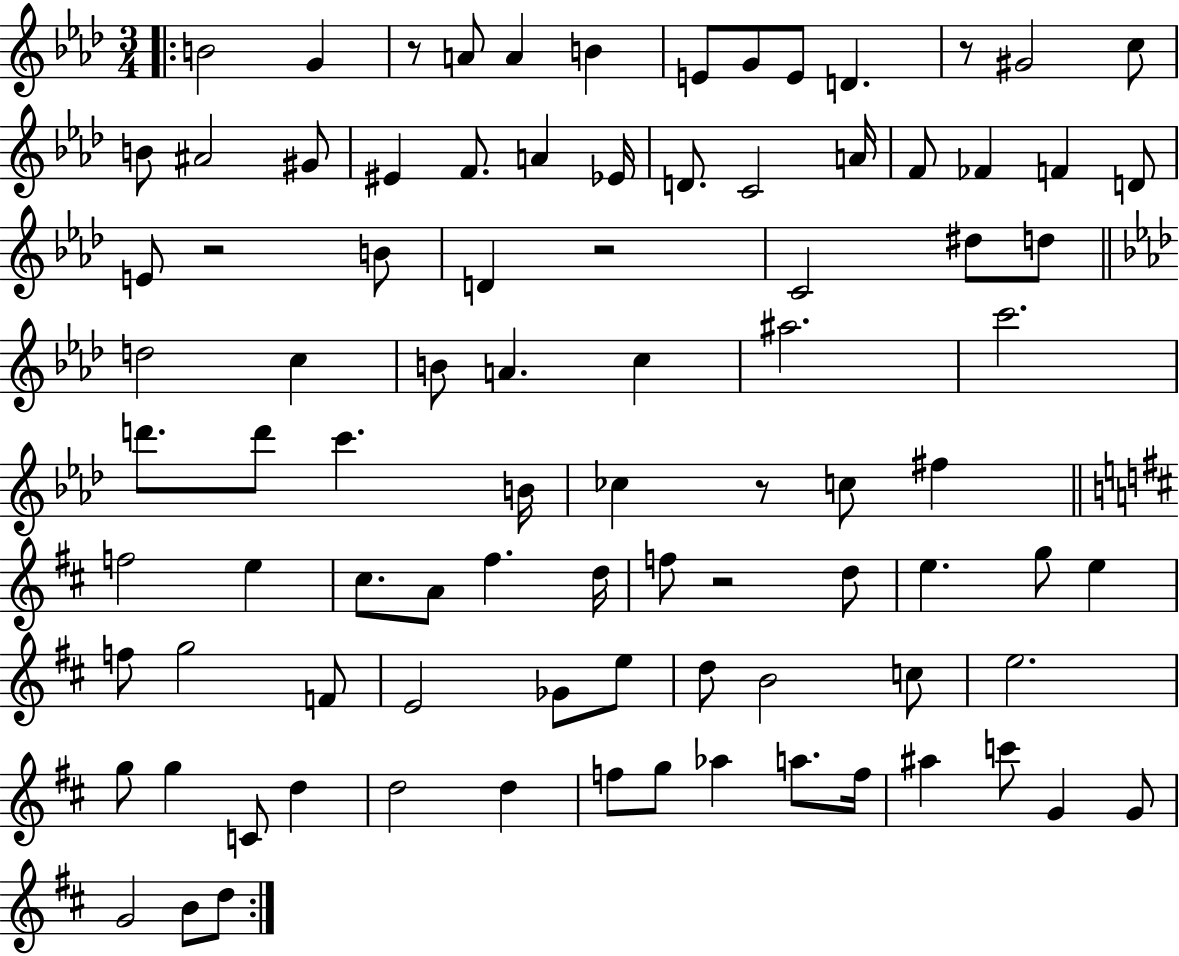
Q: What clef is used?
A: treble